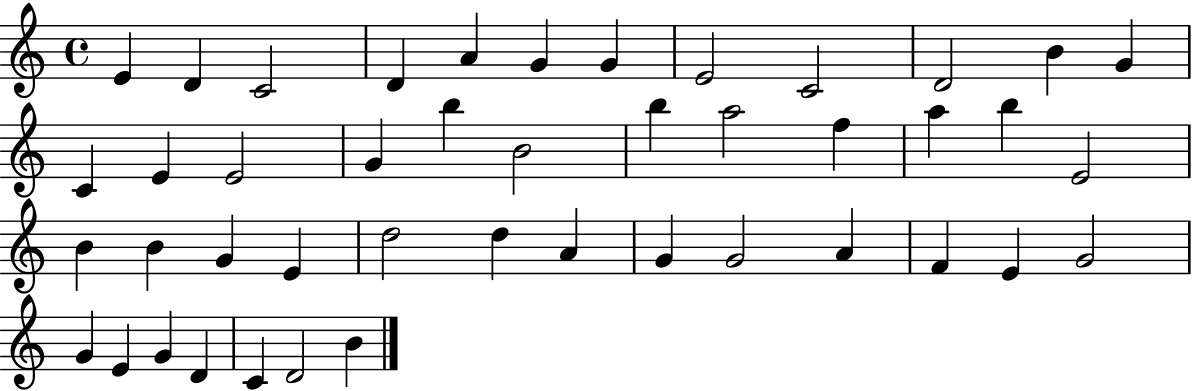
X:1
T:
M:C
L:1/8
K:C
E2 D2 C4 | D2 A2 G2 G2 | E4 C4 | D4 B2 G2 |
C2 E2 E4 | G2 b2 B4 | b2 a4 f2 | a2 b2 E4 |
B2 B2 G2 E2 | d4 d2 A2 | G2 G4 A2 | F2 E2 G4 |
G2 E2 G2 D2 | C2 D4 B2 |]